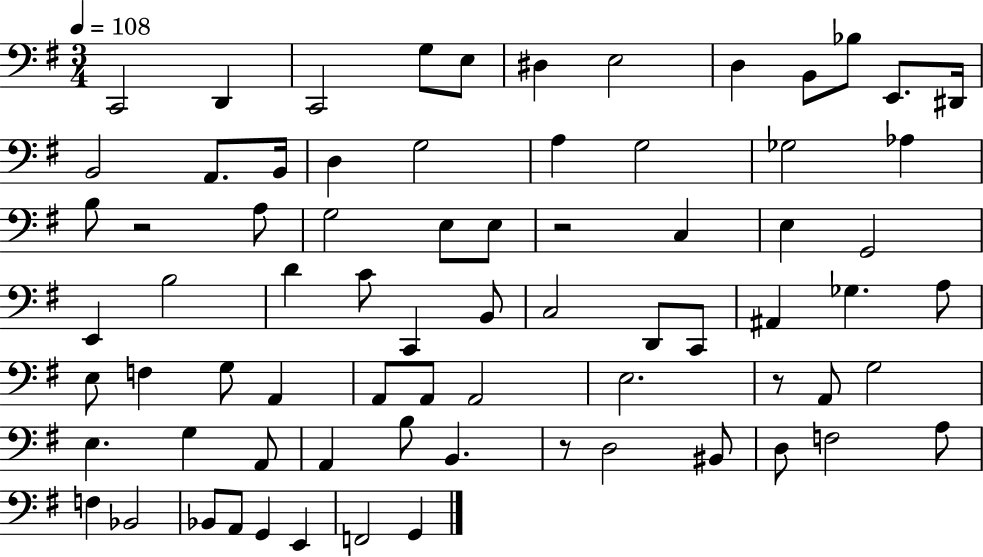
{
  \clef bass
  \numericTimeSignature
  \time 3/4
  \key g \major
  \tempo 4 = 108
  c,2 d,4 | c,2 g8 e8 | dis4 e2 | d4 b,8 bes8 e,8. dis,16 | \break b,2 a,8. b,16 | d4 g2 | a4 g2 | ges2 aes4 | \break b8 r2 a8 | g2 e8 e8 | r2 c4 | e4 g,2 | \break e,4 b2 | d'4 c'8 c,4 b,8 | c2 d,8 c,8 | ais,4 ges4. a8 | \break e8 f4 g8 a,4 | a,8 a,8 a,2 | e2. | r8 a,8 g2 | \break e4. g4 a,8 | a,4 b8 b,4. | r8 d2 bis,8 | d8 f2 a8 | \break f4 bes,2 | bes,8 a,8 g,4 e,4 | f,2 g,4 | \bar "|."
}